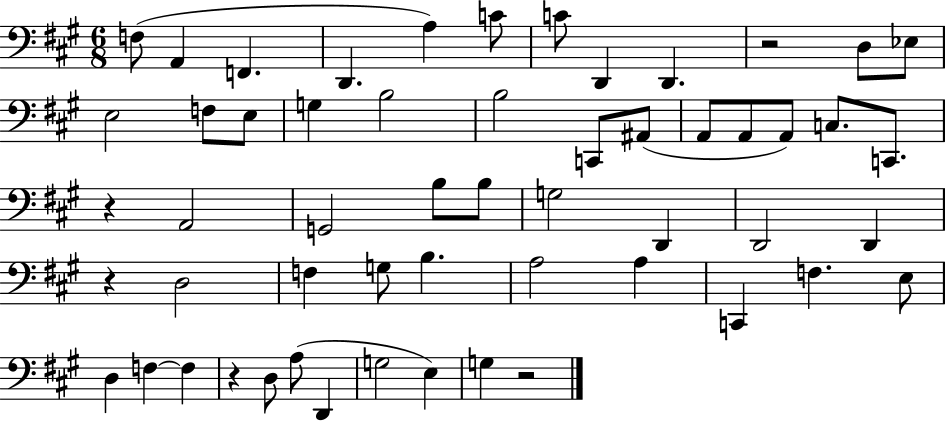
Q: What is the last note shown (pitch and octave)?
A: G3